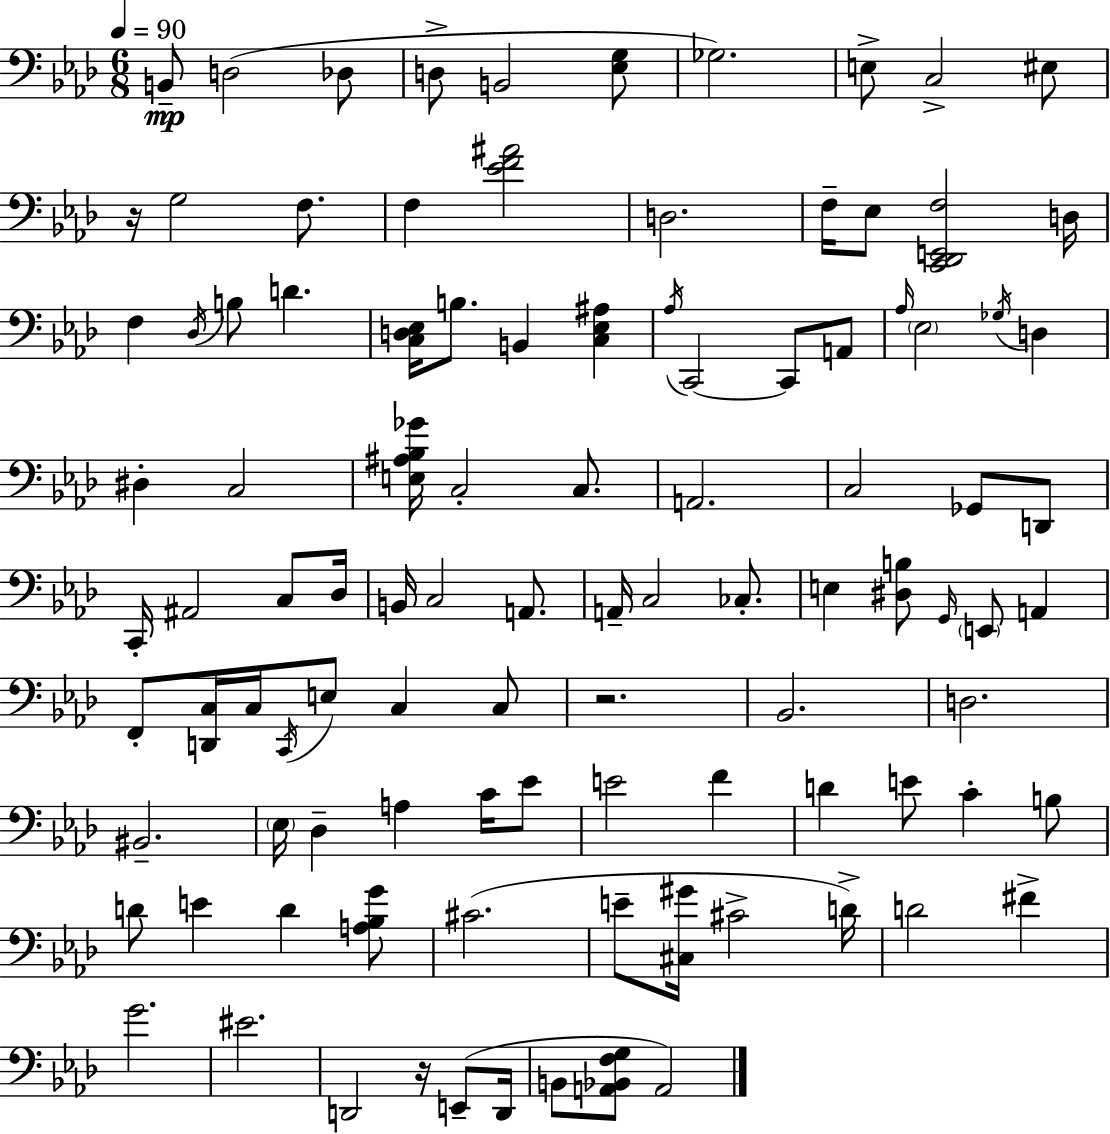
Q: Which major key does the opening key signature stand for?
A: Ab major